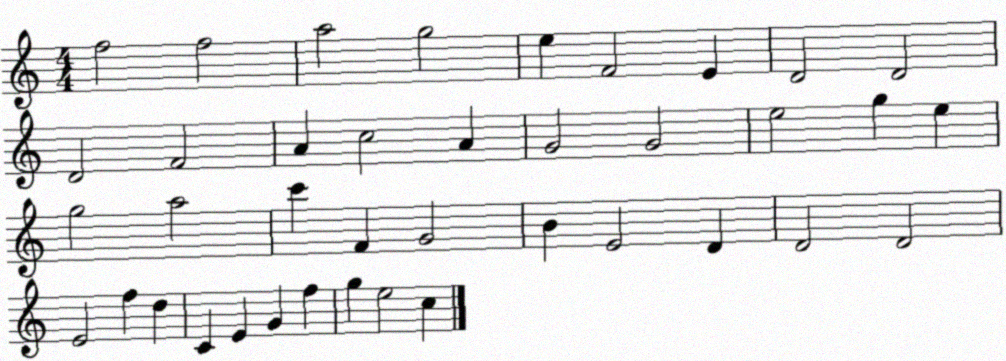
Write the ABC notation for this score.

X:1
T:
M:4/4
L:1/8
K:C
f4 f4 | a4 g4 | e2 F4 E2 | D4 D4 |
D4 F4 | A2 c4 A2 | G4 G4 | e4 g2 e2 |
g4 a4 | c'2 F2 G4 | B2 E4 D2 | D4 D4 |
E4 f2 d2 | C2 E2 G2 f2 | g2 e4 c2 |]